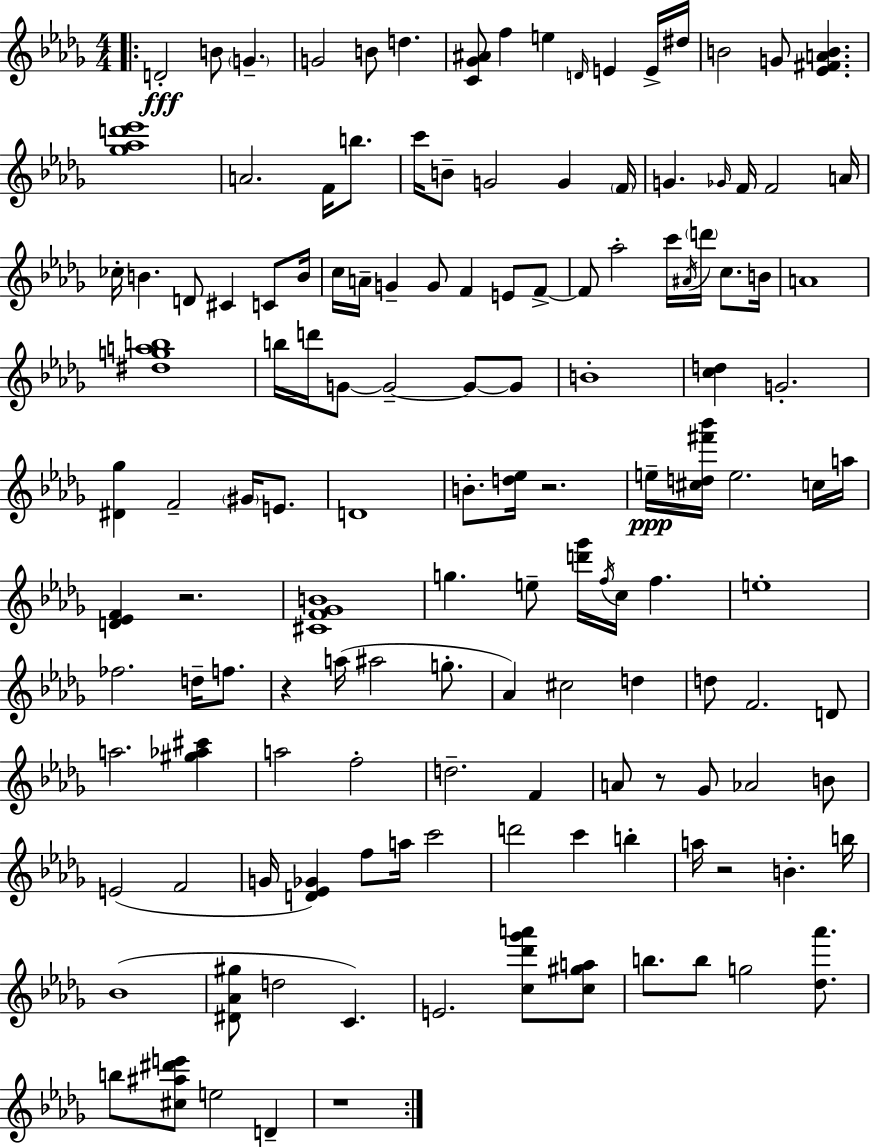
X:1
T:
M:4/4
L:1/8
K:Bbm
|: !fff!.=D4 =B !tenuto!=G3 | =G4 =B =d3 | [CG^A] f2 =e2 {=D/2} =E2 !accent!=E/2 ^d/2 | =B4 =G [E^F=A=B]3 |
[ga=d'e']8 | =A6 F/2 =b3/2 | c'/2 !tenuto!=B =G4 =G2 F/2 | =G3 {_G/2} F/2 F4 =A/2 |
._c/2 =B3 =D ^C2 =C =B/2 | c/2 !tenuto!=A/2 !tenuto!=G2 =G F2 =E !accent!F- | F .a4 c'/2 {/^A/2} =d'/2 c3/2 =B/2 | =A8 |
[^d=g=a=b]8 | =b/2 =d'/2 =G- !tenuto!=G4- =G- =G | .=B8 | [c=d]2 .=G6 |
[^Dg]2 !tenuto!F4 ^G/2 =E3/2 | =D8 | .=B3/2 [=de]/2 z6 | !ppp!!tenuto!=e/2 [^c=d^f'b']/2 =e6 =c/2 =a/2 |
[=DEF]2 z6 | [^CFG=B]8 | =g3 !tenuto!=e [=d'_g']/2 {/f/2} c/2 f3 | .=e8 |
_f6 !tenuto!=d/2 =f3/2 | z2 (=a/2 ^a4 .=g3/2 | A2) ^c4 =d2 | =d F6 =D |
=a6 [^g_a^c']2 | =a4 .f4 | !tenuto!=d6 F2 | =A z G _A4 =B |
(=E4 F4 | =G/2 [=DE_G]2) f =a/2 c'4 | =d'4 c'2 .=b2 | =a/2 z4 .=B3 =b/2 |
(B8 | [^DA^g] =d4 C3) | =E6 [cd'g'=a'] [c^g=a] | =b3/2 =b =g4 [da']3/2 |
=b [^c^a^d'=e'] =e4 !tenuto!=D2 | z8 :|